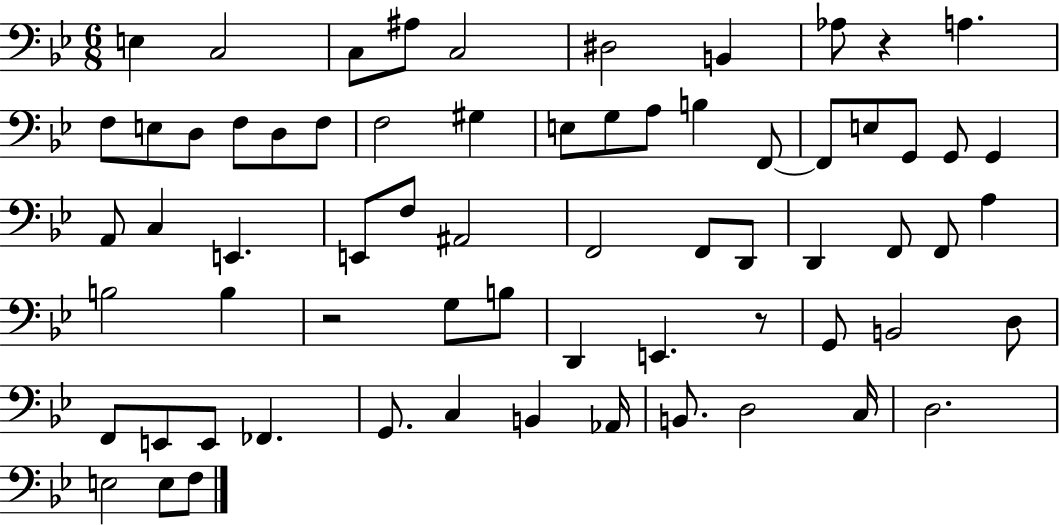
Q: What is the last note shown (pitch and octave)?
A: F3